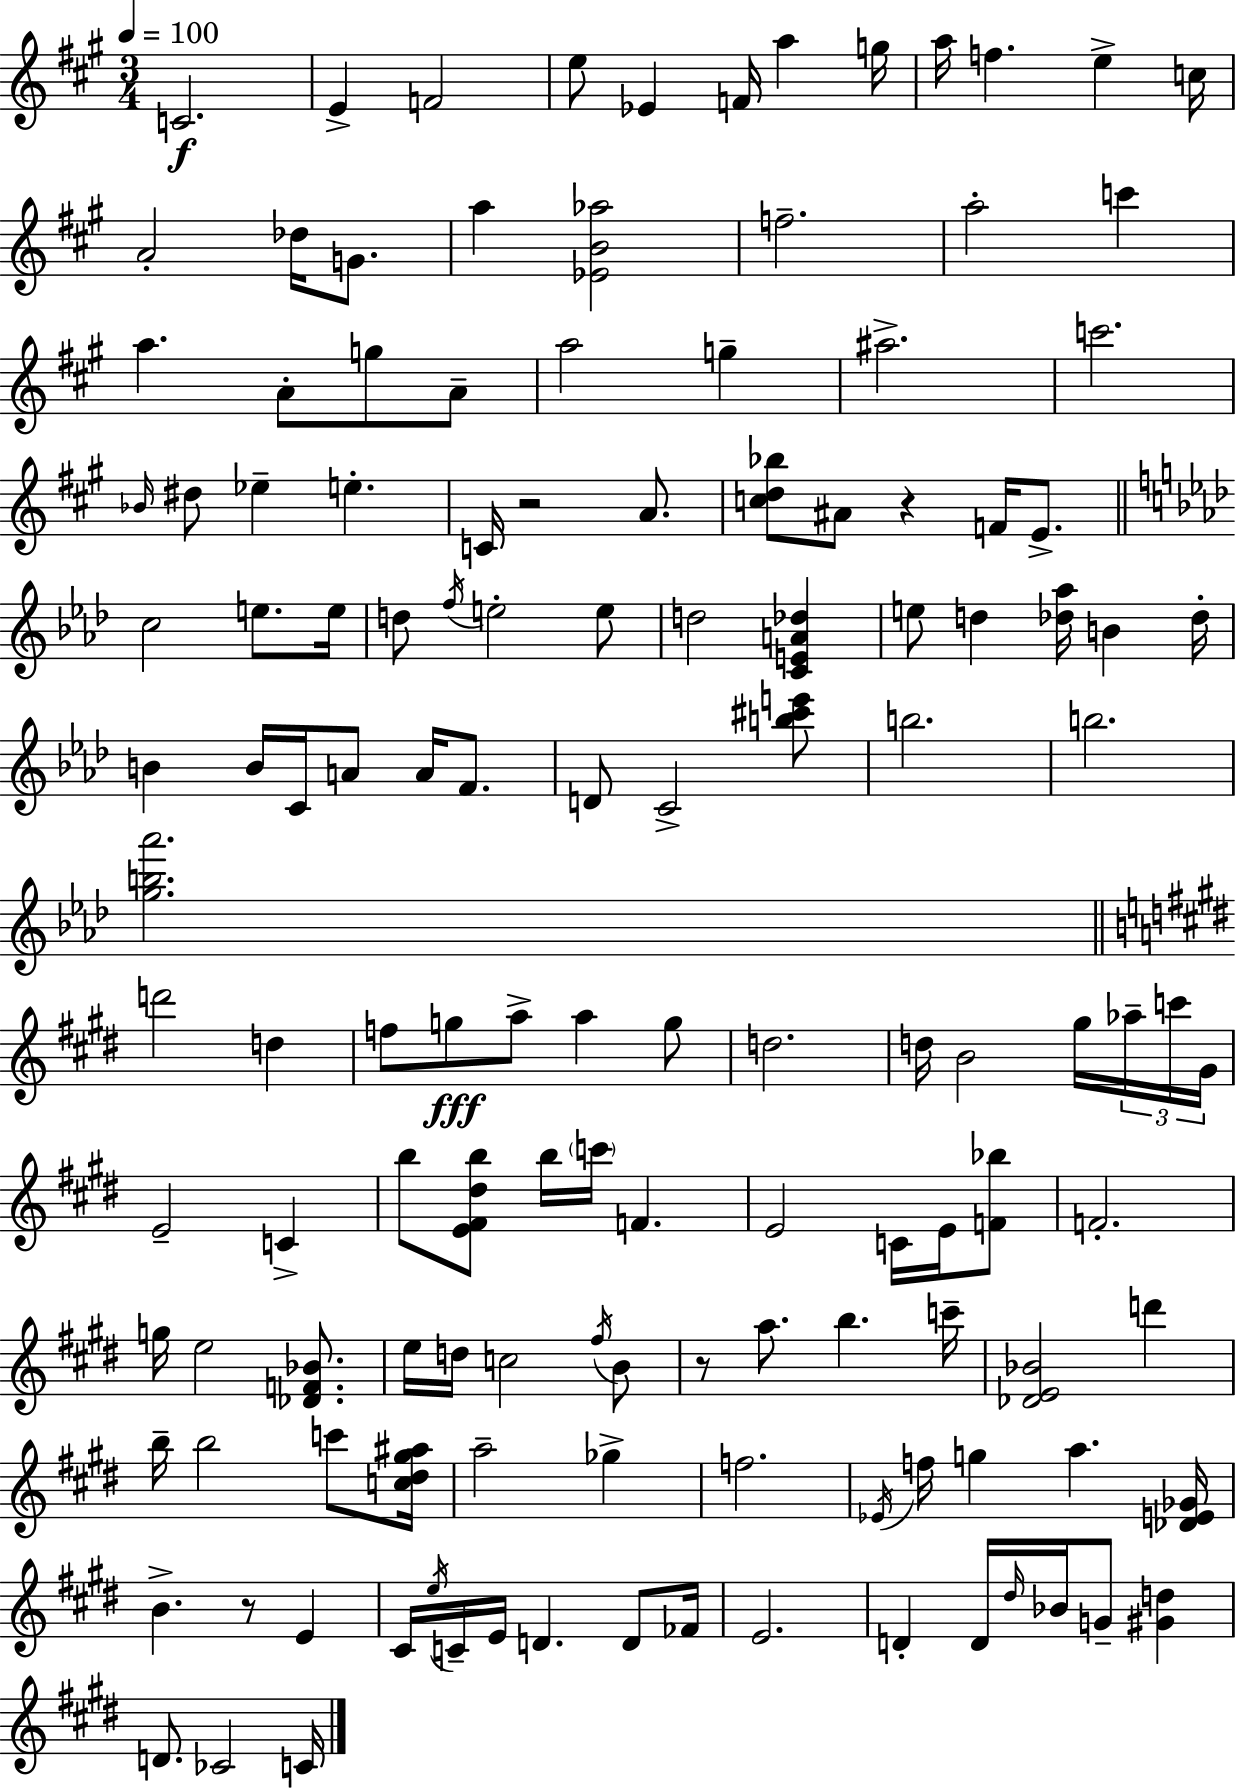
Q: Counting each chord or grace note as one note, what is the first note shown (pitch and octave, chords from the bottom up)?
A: C4